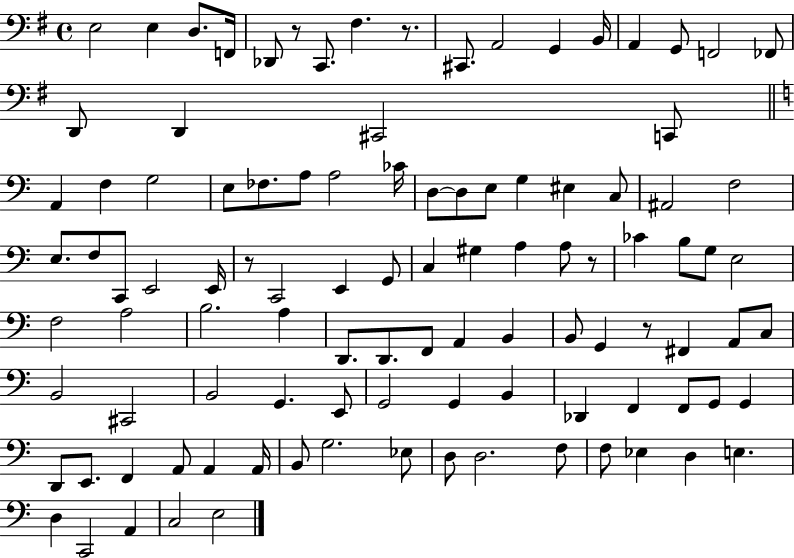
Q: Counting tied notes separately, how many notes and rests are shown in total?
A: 104